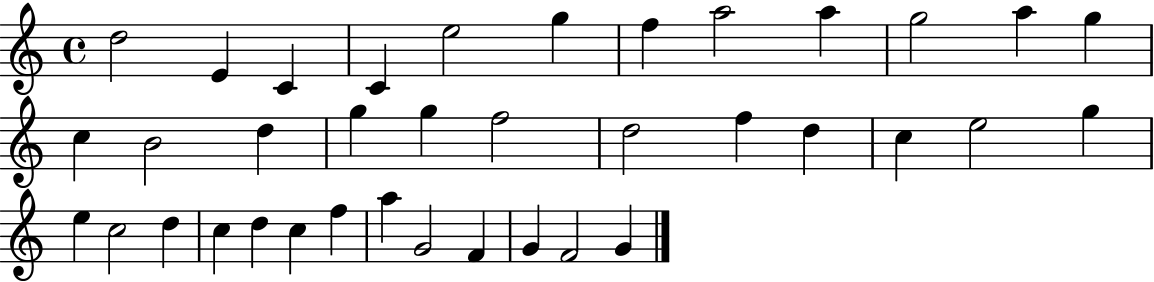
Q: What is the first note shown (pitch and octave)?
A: D5